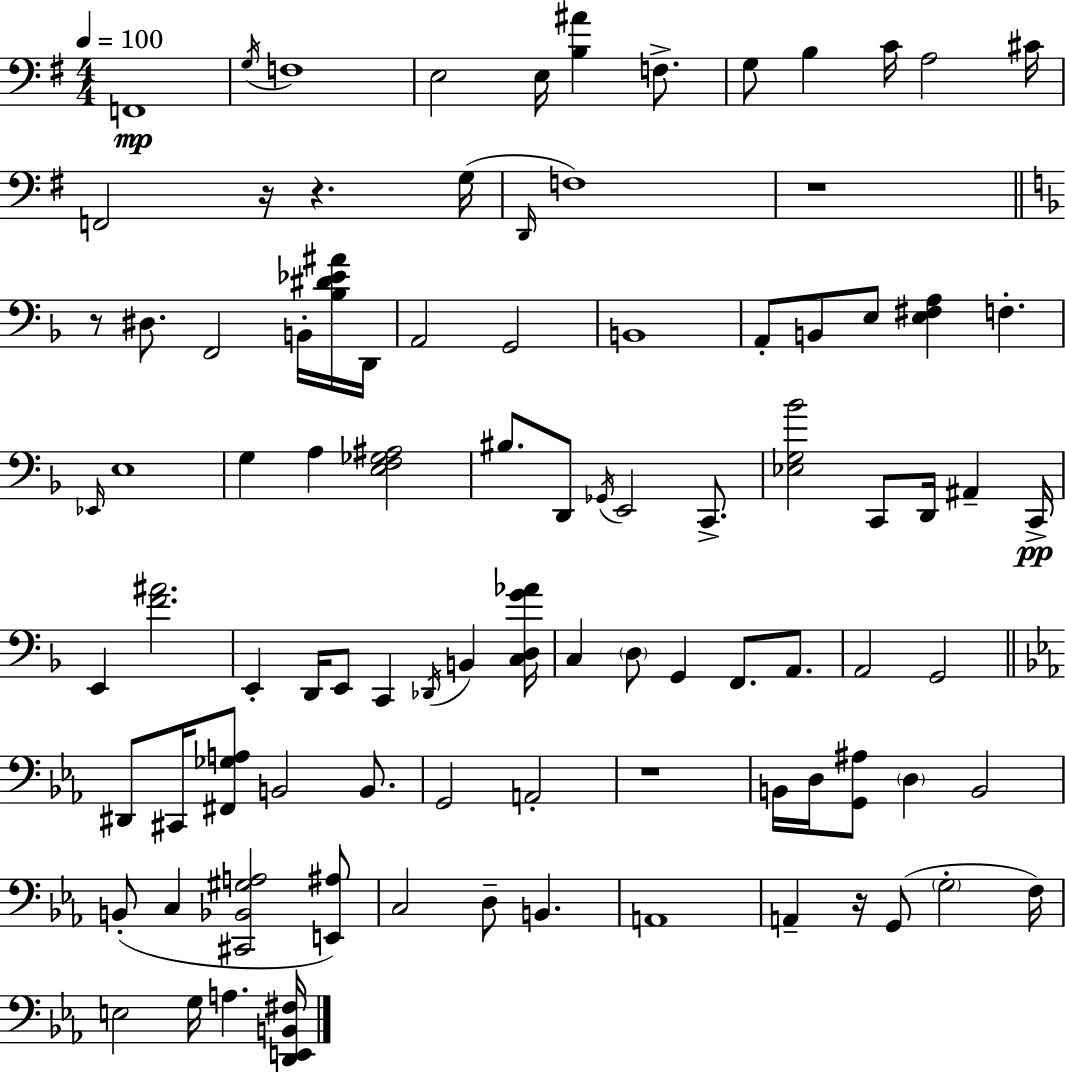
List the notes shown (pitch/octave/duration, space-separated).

F2/w {G3/s} F3/w E3/h E3/s [B3,A#4]/q F3/e. G3/e B3/q C4/s A3/h C#4/s F2/h R/s R/q. G3/s {D2/s} F3/w R/w R/e D#3/e. F2/h B2/s [Bb3,D#4,Eb4,A#4]/s D2/s A2/h G2/h B2/w A2/e B2/e E3/e [E3,F#3,A3]/q F3/q. {Eb2/s} E3/w G3/q A3/q [E3,F3,Gb3,A#3]/h B#3/e. D2/e {Gb2/s} E2/h C2/e. [Eb3,G3,Bb4]/h C2/e D2/s A#2/q C2/s E2/q [F4,A#4]/h. E2/q D2/s E2/e C2/q {Db2/s} B2/q [C3,D3,G4,Ab4]/s C3/q D3/e G2/q F2/e. A2/e. A2/h G2/h D#2/e C#2/s [F#2,Gb3,A3]/e B2/h B2/e. G2/h A2/h R/w B2/s D3/s [G2,A#3]/e D3/q B2/h B2/e C3/q [C#2,Bb2,G#3,A3]/h [E2,A#3]/e C3/h D3/e B2/q. A2/w A2/q R/s G2/e G3/h F3/s E3/h G3/s A3/q. [D2,E2,B2,F#3]/s